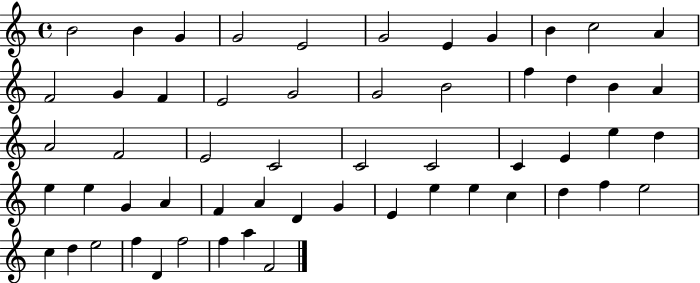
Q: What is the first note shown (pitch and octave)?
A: B4